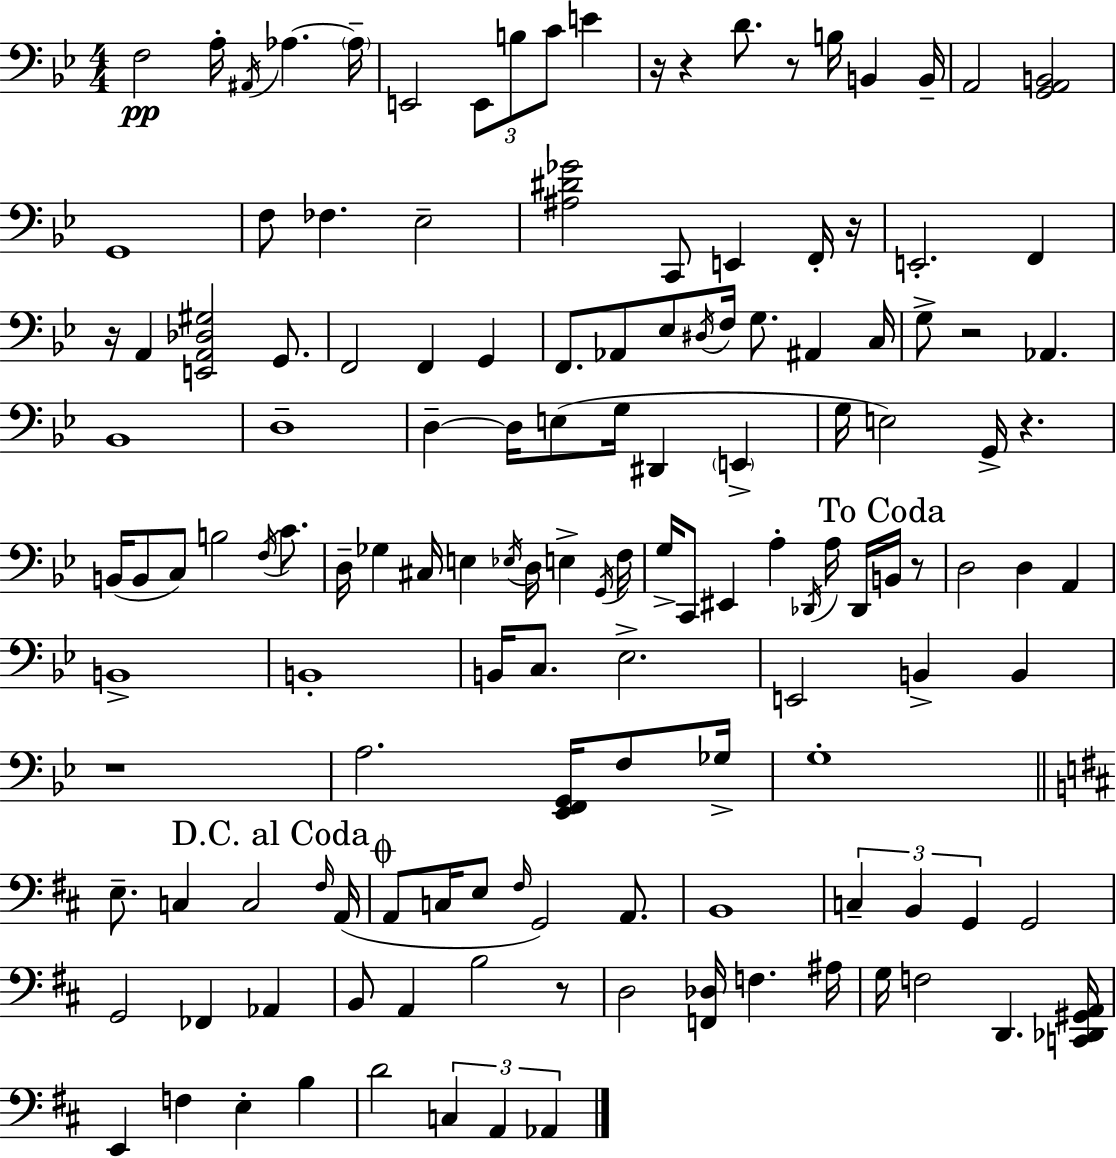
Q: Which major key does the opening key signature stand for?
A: Bb major